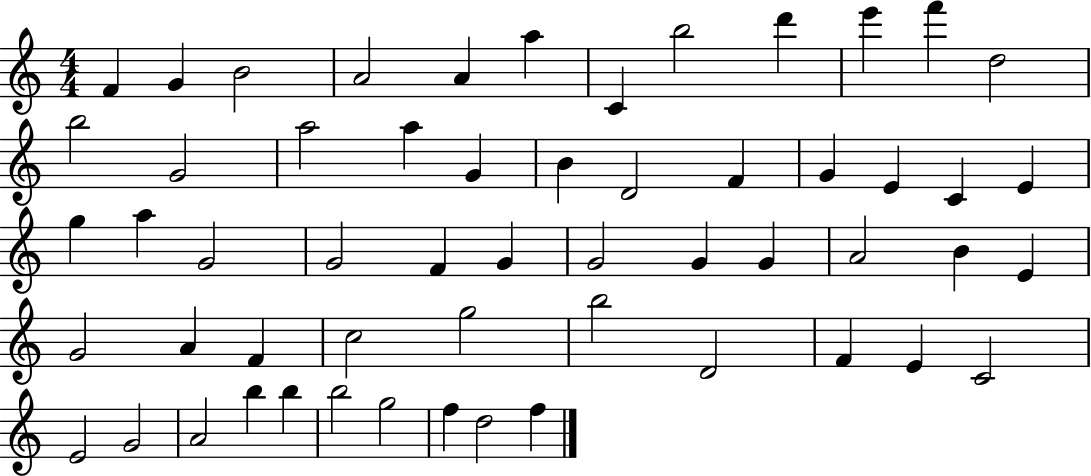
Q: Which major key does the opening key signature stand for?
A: C major